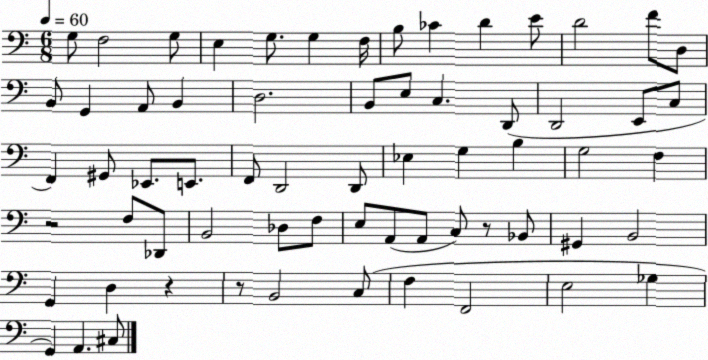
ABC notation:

X:1
T:
M:6/8
L:1/8
Q:1/4=60
K:C clef=bass
G, F,4 G, | E,2 G,3/2 G,2 F,/2 | B, _C2 D2 E | D4 F D, |
B,, G,,2 A,, B,,2 | D,6 | B,, E, C,3 (D,, | D,,4 E,, C, |
F,,2) ^G,, _E,,3/2 =E,,3/2 | F,, D,,4 D,, | _E,2 G,2 B,2 | G,4 F,2 |
z4 F, _D,, | B,,4 _D, F, | E, (A,, A,, C,) z _B,, | ^G,,2 B,,4 |
G,,2 D,2 z2 | z B,,4 (C, | F,2 F,,4 | E,4 _G,2 |
G,,2) A,,3 ^C, |]